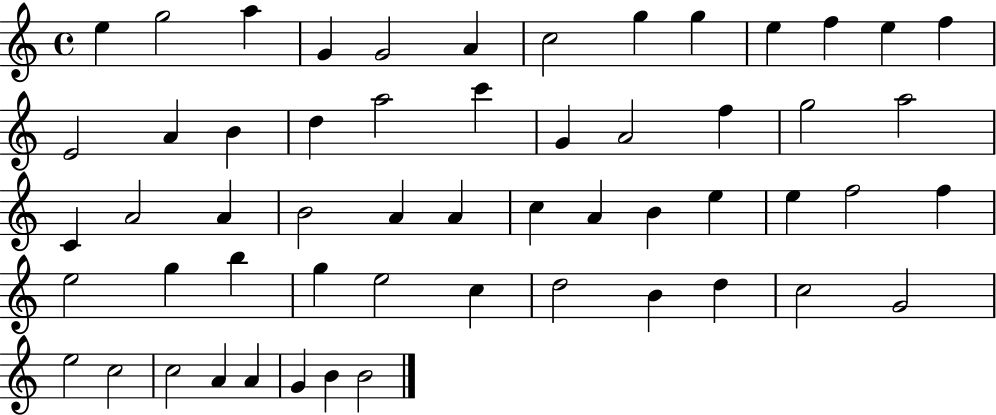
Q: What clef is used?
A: treble